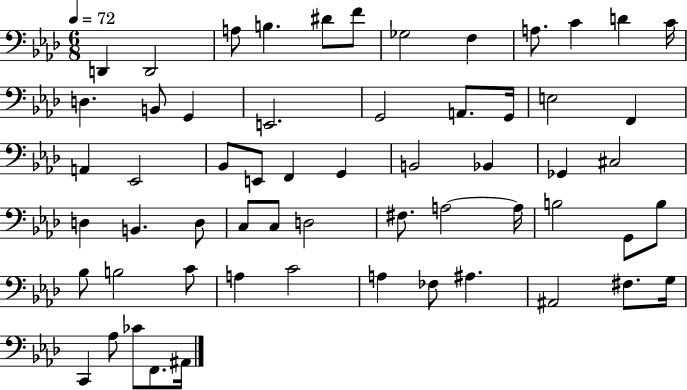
D2/q D2/h A3/e B3/q. D#4/e F4/e Gb3/h F3/q A3/e. C4/q D4/q C4/s D3/q. B2/e G2/q E2/h. G2/h A2/e. G2/s E3/h F2/q A2/q Eb2/h Bb2/e E2/e F2/q G2/q B2/h Bb2/q Gb2/q C#3/h D3/q B2/q. D3/e C3/e C3/e D3/h F#3/e. A3/h A3/s B3/h G2/e B3/e Bb3/e B3/h C4/e A3/q C4/h A3/q Fb3/e A#3/q. A#2/h F#3/e. G3/s C2/q Ab3/e Cb4/e F2/e. A#2/s